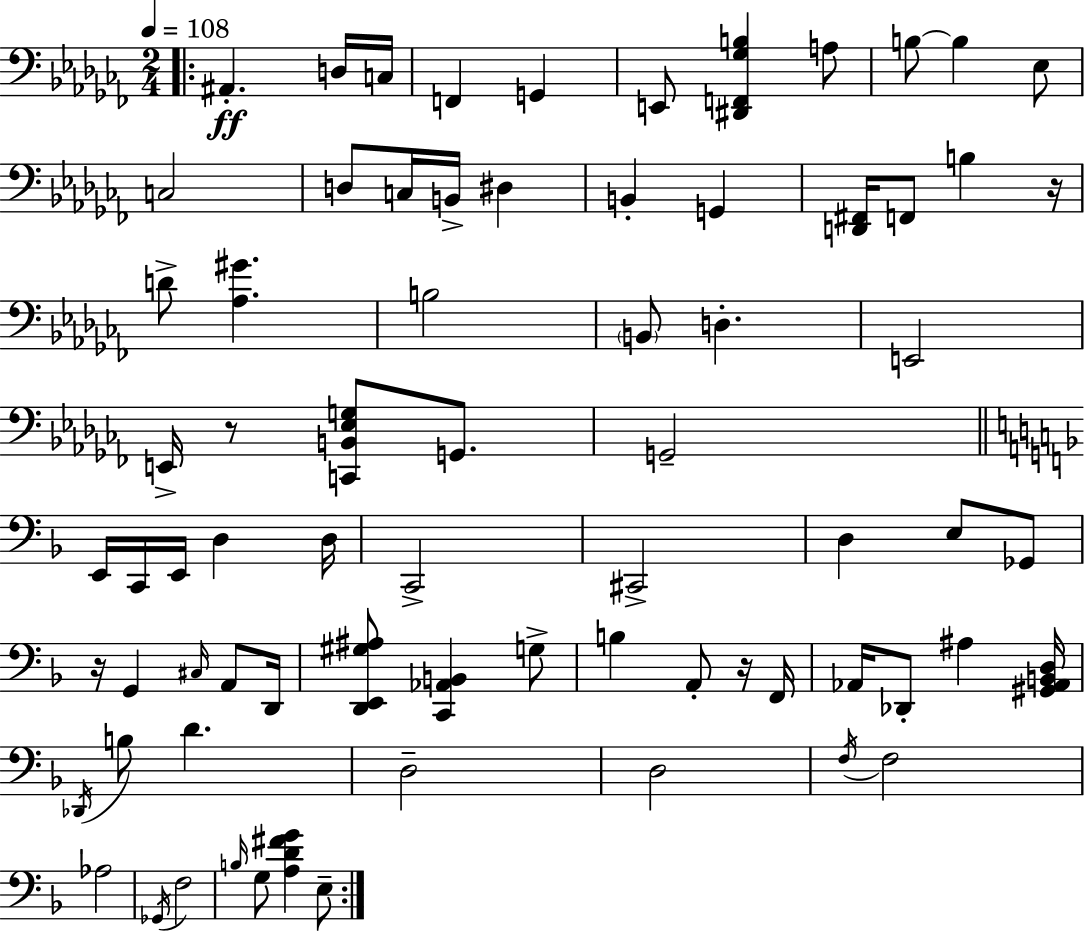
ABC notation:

X:1
T:
M:2/4
L:1/8
Q:1/4=108
K:Abm clef=bass
|: !ff!.^A,,3 =D,/2 =C,/2 | =F,,2 =G,,2 | =E,, [^D,,=F,,G,=B,]2 =A, | =B,- =B,2 E, |
=C,4 | =D, =C,/2 !accent!=B,,/2 ^D,2 | .=B,,2 =G,,2 | [=D,,^F,,]/2 =F,, =B,2 z/2 |
!accent!=D [A,^G]3 | =B,4 | =B,, .=D,3 | =E,,4 |
!accent!=E,,/2 z [=C,,=B,,_E,=G,] =G,,3/2 | !tenuto!=G,,4 ||
K:F clef=bass
E,,/2 C,,/2 E,,/2 D,2 D,/2 | !accent!C,,4 | !accent!^C,,4 | D,2 E, _G,, |
z/2 G,,2 {^C,/2} A,, D,,/2 | [D,,E,,^G,^A,] [C,,_A,,=B,,]2 !accent!=G, | =B,2 .A,, z/2 F,,/2 | _A,,/2 ._D,, ^A,2 [^G,,_A,,=B,,=D,]/2 |
{/_D,,/2} =B, =D3 | !tenuto!D,4 | D,4 | {/F,/2} F,4 |
_A,4 | {/_G,,/2} F,4 | {=B,/2} G, [A,D^FG]2 !tenuto!E, :|